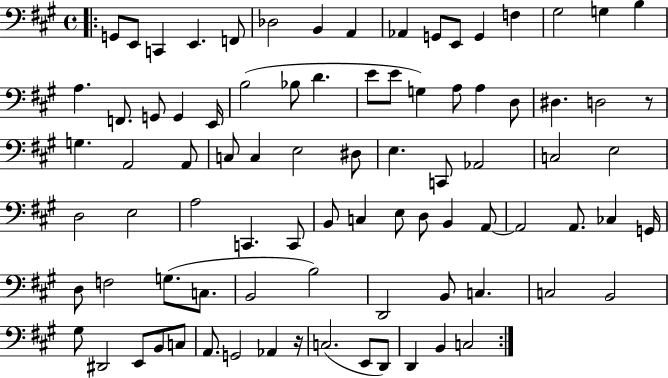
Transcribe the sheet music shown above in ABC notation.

X:1
T:
M:C
L:1/8
K:A clef=bass
|: =G,, E,, =C,,2 E,,3 =F,, | _D,4 B,,2 A,,2 | _A,,2 =G,, E,, =G,,2 =F,2 | G,4 =G,2 B,2 |
A,3 =F,,3/2 =G,, =G,,2 E,,/2 | (B,4 _B, D3 | E E =G,2) A, A,2 D, | ^D,3 =D,4 z |
=G,3 A,,4 A,, | =C, =C,2 E,4 ^D, | E,3 =C,, _A,,4 | =C,4 E,4 |
D,4 E,4 | A,4 =C,,3 =C,, | B,, =C,2 E, D, B,,2 A,,- | A,,4 A,,3/2 _C,2 =G,,/2 |
D, =F,4 (=G,3/2 =C,3/2 | B,,4 B,4) | D,,4 B,, =C,3 | =C,4 B,,4 |
G, ^D,,4 E,, B,, =C, | A,,3/2 =G,,4 _A,,2 z/2 | (=C,6 E,, D,,) | D,,2 B,,2 =C,4 :|